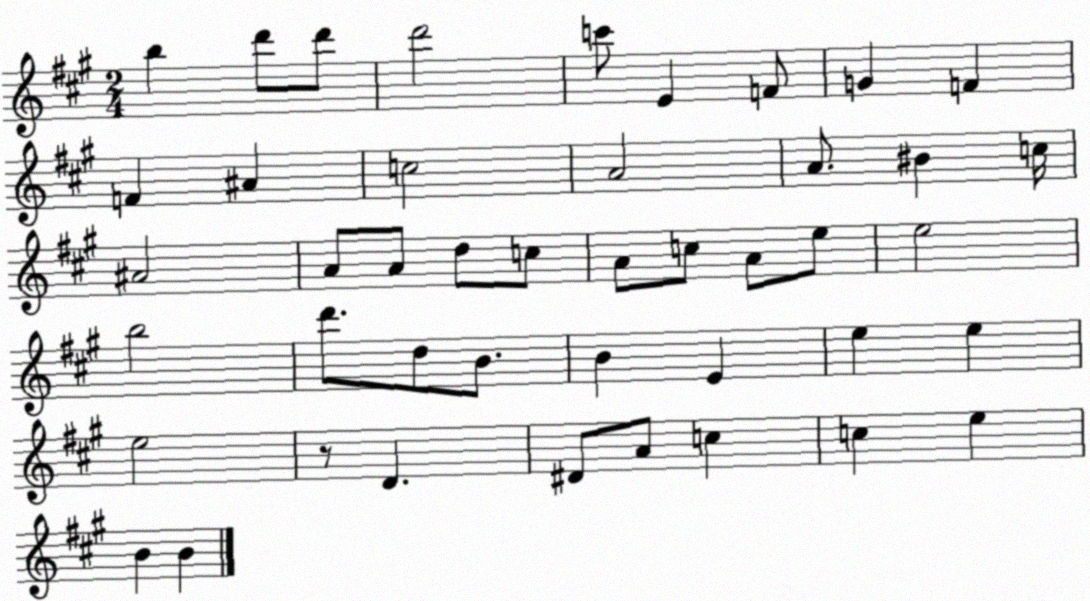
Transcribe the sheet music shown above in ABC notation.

X:1
T:
M:2/4
L:1/8
K:A
b2 d' d' | d'4 | =c' E2 =F | =G2 =F2 |
=F2 ^A2 | =c4 | A4 | A3/2 ^B2 =c/2 |
^A4 | A A d =c | A =c A e | e4 |
b4 | d'3/2 d B3/2 | B2 E2 | e2 e2 |
e4 | z D3 | ^D A =c2 | =c2 e2 |
B2 B2 |]